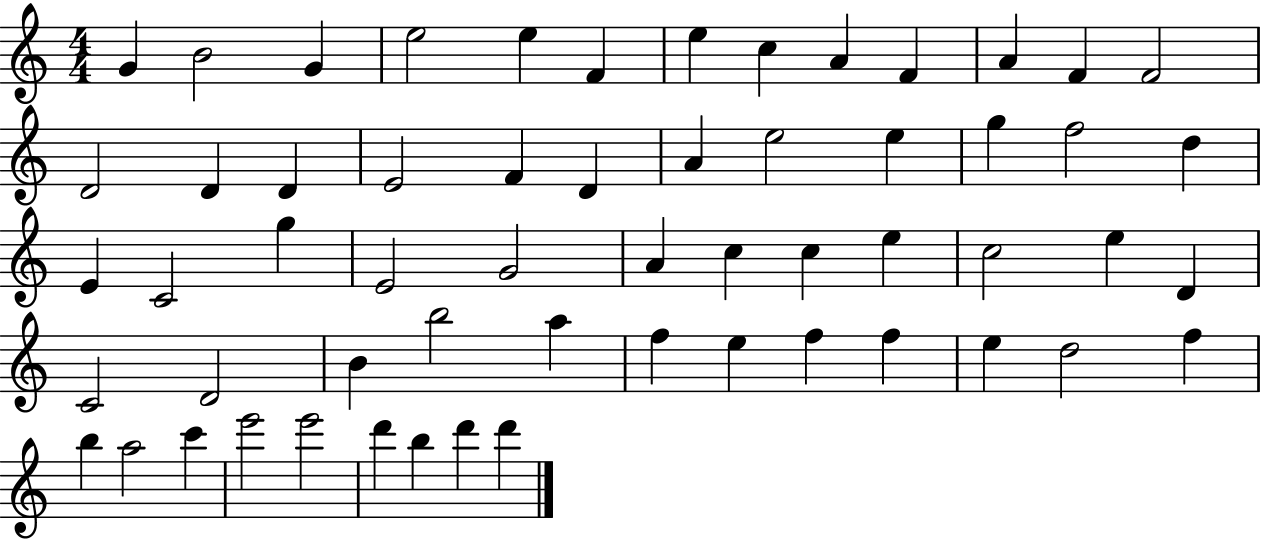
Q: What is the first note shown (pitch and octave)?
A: G4